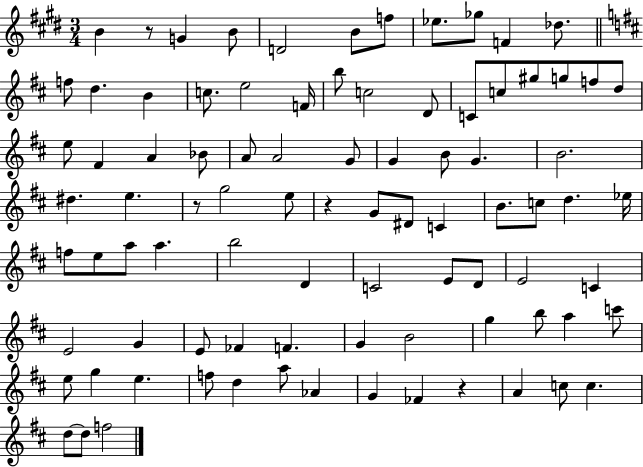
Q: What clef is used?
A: treble